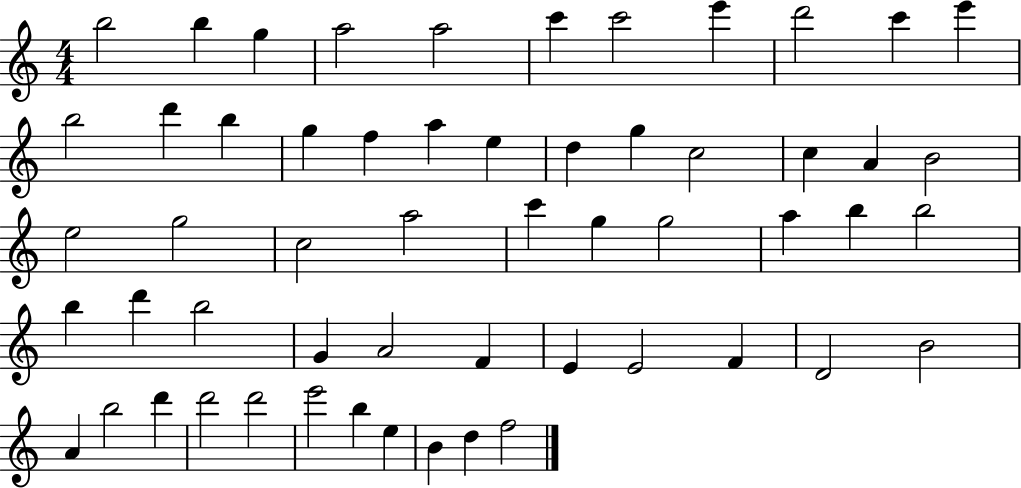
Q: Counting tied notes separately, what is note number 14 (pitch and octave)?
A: B5